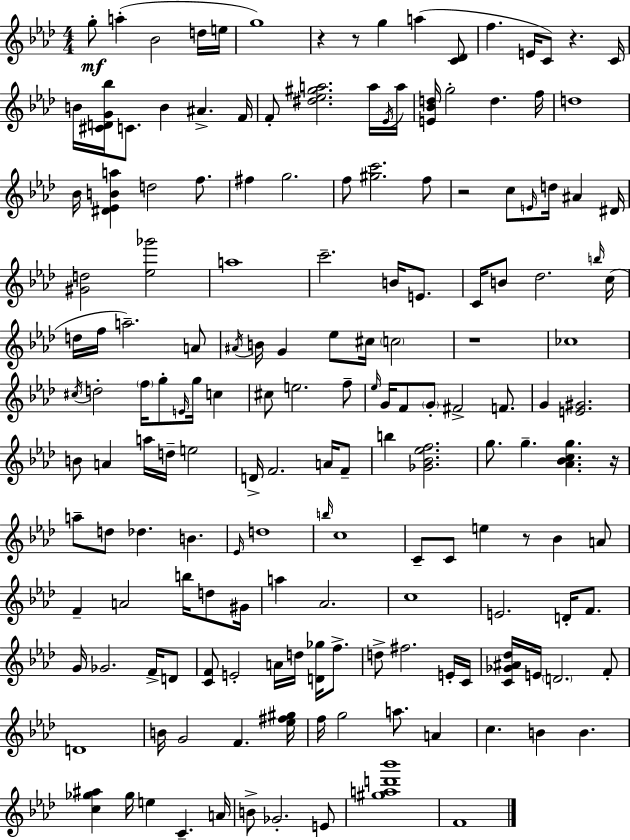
G5/e A5/q Bb4/h D5/s E5/s G5/w R/q R/e G5/q A5/q [C4,Db4]/e F5/q. E4/s C4/e R/q. C4/s B4/s [C#4,D4,G4,Bb5]/s C4/e. B4/q A#4/q. F4/s F4/e [D#5,Eb5,G#5,A5]/h. A5/s {Eb4/s} A5/s [E4,Bb4,D5]/s G5/h D5/q. F5/s D5/w Bb4/s [D#4,Eb4,B4,A5]/q D5/h F5/e. F#5/q G5/h. F5/e [G#5,C6]/h. F5/e R/h C5/e {E4/s} D5/s A#4/q D#4/s [G#4,D5]/h [Eb5,Gb6]/h A5/w C6/h. B4/s E4/e. C4/s B4/e Db5/h. {B5/s} C5/s D5/s F5/s A5/h. A4/e {A#4/s} B4/s G4/q Eb5/e C#5/s C5/h R/w Cb5/w {C#5/s} D5/h F5/s G5/e {E4/s} G5/s C5/q C#5/e E5/h. F5/e {Eb5/s} G4/s F4/e G4/e F#4/h F4/e. G4/q [E4,G#4]/h. B4/e A4/q A5/s D5/s E5/h D4/s F4/h. A4/s F4/e B5/q [Gb4,Bb4,Eb5,F5]/h. G5/e. G5/q. [Ab4,Bb4,C5,G5]/q. R/s A5/e D5/e Db5/q. B4/q. {Eb4/s} D5/w {B5/s} C5/w C4/e C4/e E5/q R/e Bb4/q A4/e F4/q A4/h B5/s D5/e G#4/s A5/q Ab4/h. C5/w E4/h. D4/s F4/e. G4/s Gb4/h. F4/s D4/e [C4,F4]/e E4/h A4/s D5/s [D4,Gb5]/s F5/e. D5/e F#5/h. E4/s C4/s [C4,Gb4,A#4,Db5]/s E4/s D4/h. F4/e D4/w B4/s G4/h F4/q. [Eb5,F#5,G#5]/s F5/s G5/h A5/e. A4/q C5/q. B4/q B4/q. [C5,Gb5,A#5]/q Gb5/s E5/q C4/q. A4/s B4/e Gb4/h. E4/e [G#5,A5,D6,Bb6]/w F4/w